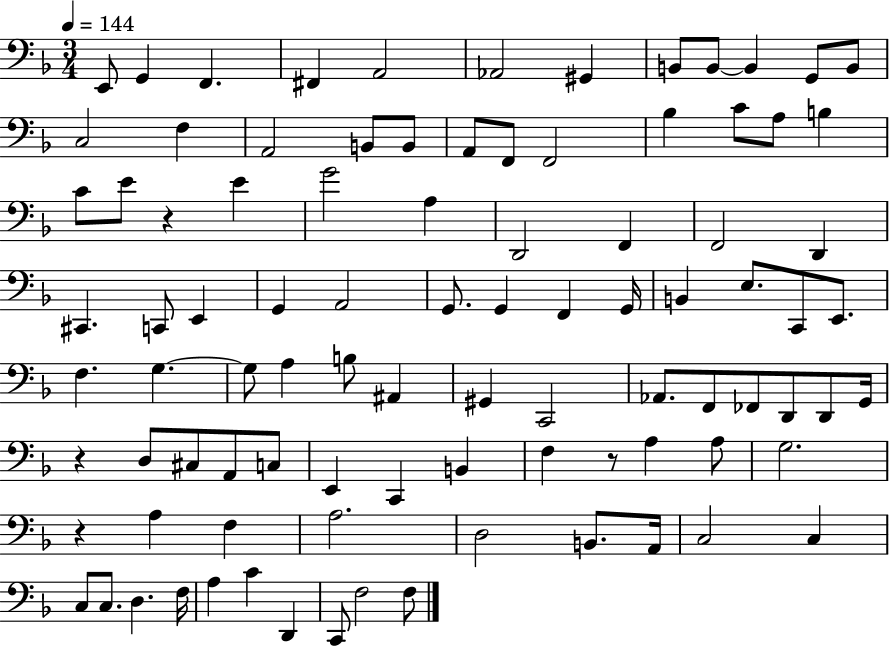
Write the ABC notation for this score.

X:1
T:
M:3/4
L:1/8
Q:1/4=144
K:F clef=bass
E,, G,,2 F,,3 | ^F,,2 A,,4 | _A,,4 ^G,,2 | =B,, =B,,- =B,,2 G,, =B,, |
C,4 F,2 | A,,4 =B,, =B,, | A,, F,, F,,4 | B,2 C A, =B,2 |
C E z2 E2 | G4 A,2 | D,,4 F,,2 | F,,4 D,,2 |
^C,,3 =C,, E,,2 | G,,2 A,,4 | G,,3/2 G,,2 F,,2 G,,/2 | =B,,2 E,3/2 C,, E,,3/2 |
F,3 G,3- | G, A,2 =B, ^A,,2 | ^G,,2 C,,4 | _A,,3/2 F,, _F,, D,, D,, G,,/2 |
z2 D, ^C, A,, =C, | E,,2 C,,2 =B,,2 | F,2 z A,2 A, | G,6 |
z2 A,2 F,2 | A,6 | D,4 =B,,3/2 A,,/2 | C,4 C,2 |
C, C,3/2 D,3 F,/2 | A,2 C2 D,,2 | C,, F,4 F, |]